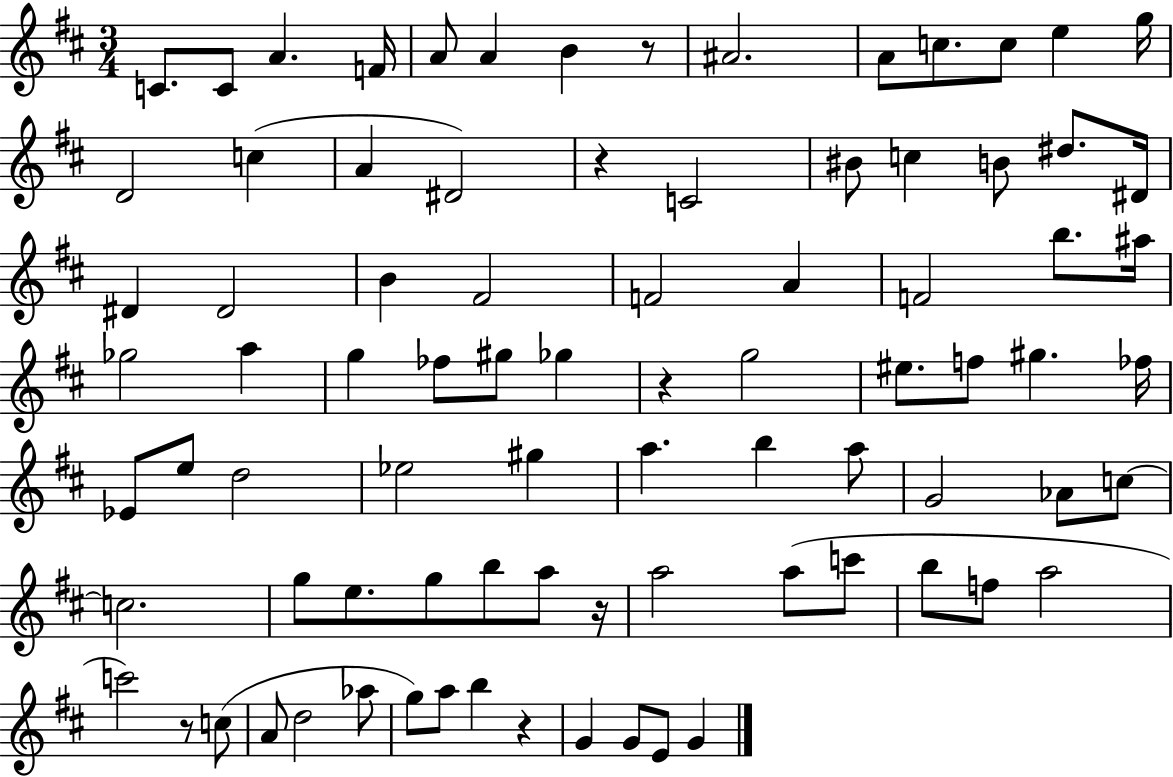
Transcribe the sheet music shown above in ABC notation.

X:1
T:
M:3/4
L:1/8
K:D
=C3/2 =C A3 =F/2 | A A2 B2 z | ^A6 | A =c3/2 =c e2 g/2 |
D4 (=c2 | A2 ^D4) | z2 =C4 | ^B =c2 =B ^d3/2 ^D/2 |
^D2 ^D4 | B2 F4 | =F4 A2 | =F4 b3/2 ^a/2 |
_g4 a2 | g2 _f ^g _g2 | z2 g4 | ^e3/2 =f ^g3 _f/2 |
_E =e d4 | _e4 ^g2 | a3 b2 a | G4 _A =c- |
=c6 | g e3/2 g b a z/2 | a4 (a =c' | b =f a4 |
=c'4) z (=c | A d4 _a | g) a b2 z2 | G2 G E G2 |]